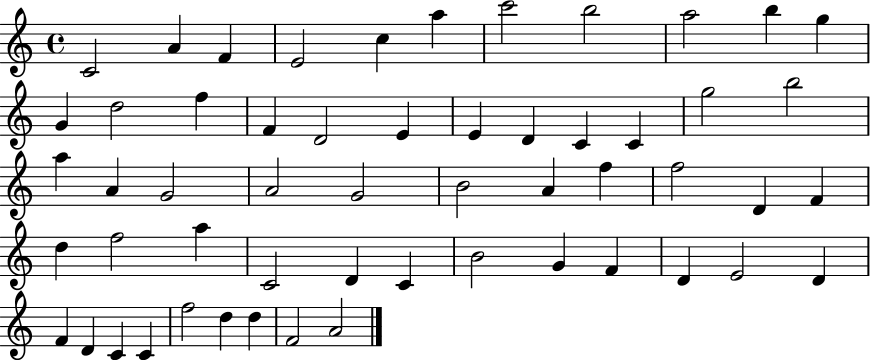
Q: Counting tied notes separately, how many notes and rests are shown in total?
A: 55